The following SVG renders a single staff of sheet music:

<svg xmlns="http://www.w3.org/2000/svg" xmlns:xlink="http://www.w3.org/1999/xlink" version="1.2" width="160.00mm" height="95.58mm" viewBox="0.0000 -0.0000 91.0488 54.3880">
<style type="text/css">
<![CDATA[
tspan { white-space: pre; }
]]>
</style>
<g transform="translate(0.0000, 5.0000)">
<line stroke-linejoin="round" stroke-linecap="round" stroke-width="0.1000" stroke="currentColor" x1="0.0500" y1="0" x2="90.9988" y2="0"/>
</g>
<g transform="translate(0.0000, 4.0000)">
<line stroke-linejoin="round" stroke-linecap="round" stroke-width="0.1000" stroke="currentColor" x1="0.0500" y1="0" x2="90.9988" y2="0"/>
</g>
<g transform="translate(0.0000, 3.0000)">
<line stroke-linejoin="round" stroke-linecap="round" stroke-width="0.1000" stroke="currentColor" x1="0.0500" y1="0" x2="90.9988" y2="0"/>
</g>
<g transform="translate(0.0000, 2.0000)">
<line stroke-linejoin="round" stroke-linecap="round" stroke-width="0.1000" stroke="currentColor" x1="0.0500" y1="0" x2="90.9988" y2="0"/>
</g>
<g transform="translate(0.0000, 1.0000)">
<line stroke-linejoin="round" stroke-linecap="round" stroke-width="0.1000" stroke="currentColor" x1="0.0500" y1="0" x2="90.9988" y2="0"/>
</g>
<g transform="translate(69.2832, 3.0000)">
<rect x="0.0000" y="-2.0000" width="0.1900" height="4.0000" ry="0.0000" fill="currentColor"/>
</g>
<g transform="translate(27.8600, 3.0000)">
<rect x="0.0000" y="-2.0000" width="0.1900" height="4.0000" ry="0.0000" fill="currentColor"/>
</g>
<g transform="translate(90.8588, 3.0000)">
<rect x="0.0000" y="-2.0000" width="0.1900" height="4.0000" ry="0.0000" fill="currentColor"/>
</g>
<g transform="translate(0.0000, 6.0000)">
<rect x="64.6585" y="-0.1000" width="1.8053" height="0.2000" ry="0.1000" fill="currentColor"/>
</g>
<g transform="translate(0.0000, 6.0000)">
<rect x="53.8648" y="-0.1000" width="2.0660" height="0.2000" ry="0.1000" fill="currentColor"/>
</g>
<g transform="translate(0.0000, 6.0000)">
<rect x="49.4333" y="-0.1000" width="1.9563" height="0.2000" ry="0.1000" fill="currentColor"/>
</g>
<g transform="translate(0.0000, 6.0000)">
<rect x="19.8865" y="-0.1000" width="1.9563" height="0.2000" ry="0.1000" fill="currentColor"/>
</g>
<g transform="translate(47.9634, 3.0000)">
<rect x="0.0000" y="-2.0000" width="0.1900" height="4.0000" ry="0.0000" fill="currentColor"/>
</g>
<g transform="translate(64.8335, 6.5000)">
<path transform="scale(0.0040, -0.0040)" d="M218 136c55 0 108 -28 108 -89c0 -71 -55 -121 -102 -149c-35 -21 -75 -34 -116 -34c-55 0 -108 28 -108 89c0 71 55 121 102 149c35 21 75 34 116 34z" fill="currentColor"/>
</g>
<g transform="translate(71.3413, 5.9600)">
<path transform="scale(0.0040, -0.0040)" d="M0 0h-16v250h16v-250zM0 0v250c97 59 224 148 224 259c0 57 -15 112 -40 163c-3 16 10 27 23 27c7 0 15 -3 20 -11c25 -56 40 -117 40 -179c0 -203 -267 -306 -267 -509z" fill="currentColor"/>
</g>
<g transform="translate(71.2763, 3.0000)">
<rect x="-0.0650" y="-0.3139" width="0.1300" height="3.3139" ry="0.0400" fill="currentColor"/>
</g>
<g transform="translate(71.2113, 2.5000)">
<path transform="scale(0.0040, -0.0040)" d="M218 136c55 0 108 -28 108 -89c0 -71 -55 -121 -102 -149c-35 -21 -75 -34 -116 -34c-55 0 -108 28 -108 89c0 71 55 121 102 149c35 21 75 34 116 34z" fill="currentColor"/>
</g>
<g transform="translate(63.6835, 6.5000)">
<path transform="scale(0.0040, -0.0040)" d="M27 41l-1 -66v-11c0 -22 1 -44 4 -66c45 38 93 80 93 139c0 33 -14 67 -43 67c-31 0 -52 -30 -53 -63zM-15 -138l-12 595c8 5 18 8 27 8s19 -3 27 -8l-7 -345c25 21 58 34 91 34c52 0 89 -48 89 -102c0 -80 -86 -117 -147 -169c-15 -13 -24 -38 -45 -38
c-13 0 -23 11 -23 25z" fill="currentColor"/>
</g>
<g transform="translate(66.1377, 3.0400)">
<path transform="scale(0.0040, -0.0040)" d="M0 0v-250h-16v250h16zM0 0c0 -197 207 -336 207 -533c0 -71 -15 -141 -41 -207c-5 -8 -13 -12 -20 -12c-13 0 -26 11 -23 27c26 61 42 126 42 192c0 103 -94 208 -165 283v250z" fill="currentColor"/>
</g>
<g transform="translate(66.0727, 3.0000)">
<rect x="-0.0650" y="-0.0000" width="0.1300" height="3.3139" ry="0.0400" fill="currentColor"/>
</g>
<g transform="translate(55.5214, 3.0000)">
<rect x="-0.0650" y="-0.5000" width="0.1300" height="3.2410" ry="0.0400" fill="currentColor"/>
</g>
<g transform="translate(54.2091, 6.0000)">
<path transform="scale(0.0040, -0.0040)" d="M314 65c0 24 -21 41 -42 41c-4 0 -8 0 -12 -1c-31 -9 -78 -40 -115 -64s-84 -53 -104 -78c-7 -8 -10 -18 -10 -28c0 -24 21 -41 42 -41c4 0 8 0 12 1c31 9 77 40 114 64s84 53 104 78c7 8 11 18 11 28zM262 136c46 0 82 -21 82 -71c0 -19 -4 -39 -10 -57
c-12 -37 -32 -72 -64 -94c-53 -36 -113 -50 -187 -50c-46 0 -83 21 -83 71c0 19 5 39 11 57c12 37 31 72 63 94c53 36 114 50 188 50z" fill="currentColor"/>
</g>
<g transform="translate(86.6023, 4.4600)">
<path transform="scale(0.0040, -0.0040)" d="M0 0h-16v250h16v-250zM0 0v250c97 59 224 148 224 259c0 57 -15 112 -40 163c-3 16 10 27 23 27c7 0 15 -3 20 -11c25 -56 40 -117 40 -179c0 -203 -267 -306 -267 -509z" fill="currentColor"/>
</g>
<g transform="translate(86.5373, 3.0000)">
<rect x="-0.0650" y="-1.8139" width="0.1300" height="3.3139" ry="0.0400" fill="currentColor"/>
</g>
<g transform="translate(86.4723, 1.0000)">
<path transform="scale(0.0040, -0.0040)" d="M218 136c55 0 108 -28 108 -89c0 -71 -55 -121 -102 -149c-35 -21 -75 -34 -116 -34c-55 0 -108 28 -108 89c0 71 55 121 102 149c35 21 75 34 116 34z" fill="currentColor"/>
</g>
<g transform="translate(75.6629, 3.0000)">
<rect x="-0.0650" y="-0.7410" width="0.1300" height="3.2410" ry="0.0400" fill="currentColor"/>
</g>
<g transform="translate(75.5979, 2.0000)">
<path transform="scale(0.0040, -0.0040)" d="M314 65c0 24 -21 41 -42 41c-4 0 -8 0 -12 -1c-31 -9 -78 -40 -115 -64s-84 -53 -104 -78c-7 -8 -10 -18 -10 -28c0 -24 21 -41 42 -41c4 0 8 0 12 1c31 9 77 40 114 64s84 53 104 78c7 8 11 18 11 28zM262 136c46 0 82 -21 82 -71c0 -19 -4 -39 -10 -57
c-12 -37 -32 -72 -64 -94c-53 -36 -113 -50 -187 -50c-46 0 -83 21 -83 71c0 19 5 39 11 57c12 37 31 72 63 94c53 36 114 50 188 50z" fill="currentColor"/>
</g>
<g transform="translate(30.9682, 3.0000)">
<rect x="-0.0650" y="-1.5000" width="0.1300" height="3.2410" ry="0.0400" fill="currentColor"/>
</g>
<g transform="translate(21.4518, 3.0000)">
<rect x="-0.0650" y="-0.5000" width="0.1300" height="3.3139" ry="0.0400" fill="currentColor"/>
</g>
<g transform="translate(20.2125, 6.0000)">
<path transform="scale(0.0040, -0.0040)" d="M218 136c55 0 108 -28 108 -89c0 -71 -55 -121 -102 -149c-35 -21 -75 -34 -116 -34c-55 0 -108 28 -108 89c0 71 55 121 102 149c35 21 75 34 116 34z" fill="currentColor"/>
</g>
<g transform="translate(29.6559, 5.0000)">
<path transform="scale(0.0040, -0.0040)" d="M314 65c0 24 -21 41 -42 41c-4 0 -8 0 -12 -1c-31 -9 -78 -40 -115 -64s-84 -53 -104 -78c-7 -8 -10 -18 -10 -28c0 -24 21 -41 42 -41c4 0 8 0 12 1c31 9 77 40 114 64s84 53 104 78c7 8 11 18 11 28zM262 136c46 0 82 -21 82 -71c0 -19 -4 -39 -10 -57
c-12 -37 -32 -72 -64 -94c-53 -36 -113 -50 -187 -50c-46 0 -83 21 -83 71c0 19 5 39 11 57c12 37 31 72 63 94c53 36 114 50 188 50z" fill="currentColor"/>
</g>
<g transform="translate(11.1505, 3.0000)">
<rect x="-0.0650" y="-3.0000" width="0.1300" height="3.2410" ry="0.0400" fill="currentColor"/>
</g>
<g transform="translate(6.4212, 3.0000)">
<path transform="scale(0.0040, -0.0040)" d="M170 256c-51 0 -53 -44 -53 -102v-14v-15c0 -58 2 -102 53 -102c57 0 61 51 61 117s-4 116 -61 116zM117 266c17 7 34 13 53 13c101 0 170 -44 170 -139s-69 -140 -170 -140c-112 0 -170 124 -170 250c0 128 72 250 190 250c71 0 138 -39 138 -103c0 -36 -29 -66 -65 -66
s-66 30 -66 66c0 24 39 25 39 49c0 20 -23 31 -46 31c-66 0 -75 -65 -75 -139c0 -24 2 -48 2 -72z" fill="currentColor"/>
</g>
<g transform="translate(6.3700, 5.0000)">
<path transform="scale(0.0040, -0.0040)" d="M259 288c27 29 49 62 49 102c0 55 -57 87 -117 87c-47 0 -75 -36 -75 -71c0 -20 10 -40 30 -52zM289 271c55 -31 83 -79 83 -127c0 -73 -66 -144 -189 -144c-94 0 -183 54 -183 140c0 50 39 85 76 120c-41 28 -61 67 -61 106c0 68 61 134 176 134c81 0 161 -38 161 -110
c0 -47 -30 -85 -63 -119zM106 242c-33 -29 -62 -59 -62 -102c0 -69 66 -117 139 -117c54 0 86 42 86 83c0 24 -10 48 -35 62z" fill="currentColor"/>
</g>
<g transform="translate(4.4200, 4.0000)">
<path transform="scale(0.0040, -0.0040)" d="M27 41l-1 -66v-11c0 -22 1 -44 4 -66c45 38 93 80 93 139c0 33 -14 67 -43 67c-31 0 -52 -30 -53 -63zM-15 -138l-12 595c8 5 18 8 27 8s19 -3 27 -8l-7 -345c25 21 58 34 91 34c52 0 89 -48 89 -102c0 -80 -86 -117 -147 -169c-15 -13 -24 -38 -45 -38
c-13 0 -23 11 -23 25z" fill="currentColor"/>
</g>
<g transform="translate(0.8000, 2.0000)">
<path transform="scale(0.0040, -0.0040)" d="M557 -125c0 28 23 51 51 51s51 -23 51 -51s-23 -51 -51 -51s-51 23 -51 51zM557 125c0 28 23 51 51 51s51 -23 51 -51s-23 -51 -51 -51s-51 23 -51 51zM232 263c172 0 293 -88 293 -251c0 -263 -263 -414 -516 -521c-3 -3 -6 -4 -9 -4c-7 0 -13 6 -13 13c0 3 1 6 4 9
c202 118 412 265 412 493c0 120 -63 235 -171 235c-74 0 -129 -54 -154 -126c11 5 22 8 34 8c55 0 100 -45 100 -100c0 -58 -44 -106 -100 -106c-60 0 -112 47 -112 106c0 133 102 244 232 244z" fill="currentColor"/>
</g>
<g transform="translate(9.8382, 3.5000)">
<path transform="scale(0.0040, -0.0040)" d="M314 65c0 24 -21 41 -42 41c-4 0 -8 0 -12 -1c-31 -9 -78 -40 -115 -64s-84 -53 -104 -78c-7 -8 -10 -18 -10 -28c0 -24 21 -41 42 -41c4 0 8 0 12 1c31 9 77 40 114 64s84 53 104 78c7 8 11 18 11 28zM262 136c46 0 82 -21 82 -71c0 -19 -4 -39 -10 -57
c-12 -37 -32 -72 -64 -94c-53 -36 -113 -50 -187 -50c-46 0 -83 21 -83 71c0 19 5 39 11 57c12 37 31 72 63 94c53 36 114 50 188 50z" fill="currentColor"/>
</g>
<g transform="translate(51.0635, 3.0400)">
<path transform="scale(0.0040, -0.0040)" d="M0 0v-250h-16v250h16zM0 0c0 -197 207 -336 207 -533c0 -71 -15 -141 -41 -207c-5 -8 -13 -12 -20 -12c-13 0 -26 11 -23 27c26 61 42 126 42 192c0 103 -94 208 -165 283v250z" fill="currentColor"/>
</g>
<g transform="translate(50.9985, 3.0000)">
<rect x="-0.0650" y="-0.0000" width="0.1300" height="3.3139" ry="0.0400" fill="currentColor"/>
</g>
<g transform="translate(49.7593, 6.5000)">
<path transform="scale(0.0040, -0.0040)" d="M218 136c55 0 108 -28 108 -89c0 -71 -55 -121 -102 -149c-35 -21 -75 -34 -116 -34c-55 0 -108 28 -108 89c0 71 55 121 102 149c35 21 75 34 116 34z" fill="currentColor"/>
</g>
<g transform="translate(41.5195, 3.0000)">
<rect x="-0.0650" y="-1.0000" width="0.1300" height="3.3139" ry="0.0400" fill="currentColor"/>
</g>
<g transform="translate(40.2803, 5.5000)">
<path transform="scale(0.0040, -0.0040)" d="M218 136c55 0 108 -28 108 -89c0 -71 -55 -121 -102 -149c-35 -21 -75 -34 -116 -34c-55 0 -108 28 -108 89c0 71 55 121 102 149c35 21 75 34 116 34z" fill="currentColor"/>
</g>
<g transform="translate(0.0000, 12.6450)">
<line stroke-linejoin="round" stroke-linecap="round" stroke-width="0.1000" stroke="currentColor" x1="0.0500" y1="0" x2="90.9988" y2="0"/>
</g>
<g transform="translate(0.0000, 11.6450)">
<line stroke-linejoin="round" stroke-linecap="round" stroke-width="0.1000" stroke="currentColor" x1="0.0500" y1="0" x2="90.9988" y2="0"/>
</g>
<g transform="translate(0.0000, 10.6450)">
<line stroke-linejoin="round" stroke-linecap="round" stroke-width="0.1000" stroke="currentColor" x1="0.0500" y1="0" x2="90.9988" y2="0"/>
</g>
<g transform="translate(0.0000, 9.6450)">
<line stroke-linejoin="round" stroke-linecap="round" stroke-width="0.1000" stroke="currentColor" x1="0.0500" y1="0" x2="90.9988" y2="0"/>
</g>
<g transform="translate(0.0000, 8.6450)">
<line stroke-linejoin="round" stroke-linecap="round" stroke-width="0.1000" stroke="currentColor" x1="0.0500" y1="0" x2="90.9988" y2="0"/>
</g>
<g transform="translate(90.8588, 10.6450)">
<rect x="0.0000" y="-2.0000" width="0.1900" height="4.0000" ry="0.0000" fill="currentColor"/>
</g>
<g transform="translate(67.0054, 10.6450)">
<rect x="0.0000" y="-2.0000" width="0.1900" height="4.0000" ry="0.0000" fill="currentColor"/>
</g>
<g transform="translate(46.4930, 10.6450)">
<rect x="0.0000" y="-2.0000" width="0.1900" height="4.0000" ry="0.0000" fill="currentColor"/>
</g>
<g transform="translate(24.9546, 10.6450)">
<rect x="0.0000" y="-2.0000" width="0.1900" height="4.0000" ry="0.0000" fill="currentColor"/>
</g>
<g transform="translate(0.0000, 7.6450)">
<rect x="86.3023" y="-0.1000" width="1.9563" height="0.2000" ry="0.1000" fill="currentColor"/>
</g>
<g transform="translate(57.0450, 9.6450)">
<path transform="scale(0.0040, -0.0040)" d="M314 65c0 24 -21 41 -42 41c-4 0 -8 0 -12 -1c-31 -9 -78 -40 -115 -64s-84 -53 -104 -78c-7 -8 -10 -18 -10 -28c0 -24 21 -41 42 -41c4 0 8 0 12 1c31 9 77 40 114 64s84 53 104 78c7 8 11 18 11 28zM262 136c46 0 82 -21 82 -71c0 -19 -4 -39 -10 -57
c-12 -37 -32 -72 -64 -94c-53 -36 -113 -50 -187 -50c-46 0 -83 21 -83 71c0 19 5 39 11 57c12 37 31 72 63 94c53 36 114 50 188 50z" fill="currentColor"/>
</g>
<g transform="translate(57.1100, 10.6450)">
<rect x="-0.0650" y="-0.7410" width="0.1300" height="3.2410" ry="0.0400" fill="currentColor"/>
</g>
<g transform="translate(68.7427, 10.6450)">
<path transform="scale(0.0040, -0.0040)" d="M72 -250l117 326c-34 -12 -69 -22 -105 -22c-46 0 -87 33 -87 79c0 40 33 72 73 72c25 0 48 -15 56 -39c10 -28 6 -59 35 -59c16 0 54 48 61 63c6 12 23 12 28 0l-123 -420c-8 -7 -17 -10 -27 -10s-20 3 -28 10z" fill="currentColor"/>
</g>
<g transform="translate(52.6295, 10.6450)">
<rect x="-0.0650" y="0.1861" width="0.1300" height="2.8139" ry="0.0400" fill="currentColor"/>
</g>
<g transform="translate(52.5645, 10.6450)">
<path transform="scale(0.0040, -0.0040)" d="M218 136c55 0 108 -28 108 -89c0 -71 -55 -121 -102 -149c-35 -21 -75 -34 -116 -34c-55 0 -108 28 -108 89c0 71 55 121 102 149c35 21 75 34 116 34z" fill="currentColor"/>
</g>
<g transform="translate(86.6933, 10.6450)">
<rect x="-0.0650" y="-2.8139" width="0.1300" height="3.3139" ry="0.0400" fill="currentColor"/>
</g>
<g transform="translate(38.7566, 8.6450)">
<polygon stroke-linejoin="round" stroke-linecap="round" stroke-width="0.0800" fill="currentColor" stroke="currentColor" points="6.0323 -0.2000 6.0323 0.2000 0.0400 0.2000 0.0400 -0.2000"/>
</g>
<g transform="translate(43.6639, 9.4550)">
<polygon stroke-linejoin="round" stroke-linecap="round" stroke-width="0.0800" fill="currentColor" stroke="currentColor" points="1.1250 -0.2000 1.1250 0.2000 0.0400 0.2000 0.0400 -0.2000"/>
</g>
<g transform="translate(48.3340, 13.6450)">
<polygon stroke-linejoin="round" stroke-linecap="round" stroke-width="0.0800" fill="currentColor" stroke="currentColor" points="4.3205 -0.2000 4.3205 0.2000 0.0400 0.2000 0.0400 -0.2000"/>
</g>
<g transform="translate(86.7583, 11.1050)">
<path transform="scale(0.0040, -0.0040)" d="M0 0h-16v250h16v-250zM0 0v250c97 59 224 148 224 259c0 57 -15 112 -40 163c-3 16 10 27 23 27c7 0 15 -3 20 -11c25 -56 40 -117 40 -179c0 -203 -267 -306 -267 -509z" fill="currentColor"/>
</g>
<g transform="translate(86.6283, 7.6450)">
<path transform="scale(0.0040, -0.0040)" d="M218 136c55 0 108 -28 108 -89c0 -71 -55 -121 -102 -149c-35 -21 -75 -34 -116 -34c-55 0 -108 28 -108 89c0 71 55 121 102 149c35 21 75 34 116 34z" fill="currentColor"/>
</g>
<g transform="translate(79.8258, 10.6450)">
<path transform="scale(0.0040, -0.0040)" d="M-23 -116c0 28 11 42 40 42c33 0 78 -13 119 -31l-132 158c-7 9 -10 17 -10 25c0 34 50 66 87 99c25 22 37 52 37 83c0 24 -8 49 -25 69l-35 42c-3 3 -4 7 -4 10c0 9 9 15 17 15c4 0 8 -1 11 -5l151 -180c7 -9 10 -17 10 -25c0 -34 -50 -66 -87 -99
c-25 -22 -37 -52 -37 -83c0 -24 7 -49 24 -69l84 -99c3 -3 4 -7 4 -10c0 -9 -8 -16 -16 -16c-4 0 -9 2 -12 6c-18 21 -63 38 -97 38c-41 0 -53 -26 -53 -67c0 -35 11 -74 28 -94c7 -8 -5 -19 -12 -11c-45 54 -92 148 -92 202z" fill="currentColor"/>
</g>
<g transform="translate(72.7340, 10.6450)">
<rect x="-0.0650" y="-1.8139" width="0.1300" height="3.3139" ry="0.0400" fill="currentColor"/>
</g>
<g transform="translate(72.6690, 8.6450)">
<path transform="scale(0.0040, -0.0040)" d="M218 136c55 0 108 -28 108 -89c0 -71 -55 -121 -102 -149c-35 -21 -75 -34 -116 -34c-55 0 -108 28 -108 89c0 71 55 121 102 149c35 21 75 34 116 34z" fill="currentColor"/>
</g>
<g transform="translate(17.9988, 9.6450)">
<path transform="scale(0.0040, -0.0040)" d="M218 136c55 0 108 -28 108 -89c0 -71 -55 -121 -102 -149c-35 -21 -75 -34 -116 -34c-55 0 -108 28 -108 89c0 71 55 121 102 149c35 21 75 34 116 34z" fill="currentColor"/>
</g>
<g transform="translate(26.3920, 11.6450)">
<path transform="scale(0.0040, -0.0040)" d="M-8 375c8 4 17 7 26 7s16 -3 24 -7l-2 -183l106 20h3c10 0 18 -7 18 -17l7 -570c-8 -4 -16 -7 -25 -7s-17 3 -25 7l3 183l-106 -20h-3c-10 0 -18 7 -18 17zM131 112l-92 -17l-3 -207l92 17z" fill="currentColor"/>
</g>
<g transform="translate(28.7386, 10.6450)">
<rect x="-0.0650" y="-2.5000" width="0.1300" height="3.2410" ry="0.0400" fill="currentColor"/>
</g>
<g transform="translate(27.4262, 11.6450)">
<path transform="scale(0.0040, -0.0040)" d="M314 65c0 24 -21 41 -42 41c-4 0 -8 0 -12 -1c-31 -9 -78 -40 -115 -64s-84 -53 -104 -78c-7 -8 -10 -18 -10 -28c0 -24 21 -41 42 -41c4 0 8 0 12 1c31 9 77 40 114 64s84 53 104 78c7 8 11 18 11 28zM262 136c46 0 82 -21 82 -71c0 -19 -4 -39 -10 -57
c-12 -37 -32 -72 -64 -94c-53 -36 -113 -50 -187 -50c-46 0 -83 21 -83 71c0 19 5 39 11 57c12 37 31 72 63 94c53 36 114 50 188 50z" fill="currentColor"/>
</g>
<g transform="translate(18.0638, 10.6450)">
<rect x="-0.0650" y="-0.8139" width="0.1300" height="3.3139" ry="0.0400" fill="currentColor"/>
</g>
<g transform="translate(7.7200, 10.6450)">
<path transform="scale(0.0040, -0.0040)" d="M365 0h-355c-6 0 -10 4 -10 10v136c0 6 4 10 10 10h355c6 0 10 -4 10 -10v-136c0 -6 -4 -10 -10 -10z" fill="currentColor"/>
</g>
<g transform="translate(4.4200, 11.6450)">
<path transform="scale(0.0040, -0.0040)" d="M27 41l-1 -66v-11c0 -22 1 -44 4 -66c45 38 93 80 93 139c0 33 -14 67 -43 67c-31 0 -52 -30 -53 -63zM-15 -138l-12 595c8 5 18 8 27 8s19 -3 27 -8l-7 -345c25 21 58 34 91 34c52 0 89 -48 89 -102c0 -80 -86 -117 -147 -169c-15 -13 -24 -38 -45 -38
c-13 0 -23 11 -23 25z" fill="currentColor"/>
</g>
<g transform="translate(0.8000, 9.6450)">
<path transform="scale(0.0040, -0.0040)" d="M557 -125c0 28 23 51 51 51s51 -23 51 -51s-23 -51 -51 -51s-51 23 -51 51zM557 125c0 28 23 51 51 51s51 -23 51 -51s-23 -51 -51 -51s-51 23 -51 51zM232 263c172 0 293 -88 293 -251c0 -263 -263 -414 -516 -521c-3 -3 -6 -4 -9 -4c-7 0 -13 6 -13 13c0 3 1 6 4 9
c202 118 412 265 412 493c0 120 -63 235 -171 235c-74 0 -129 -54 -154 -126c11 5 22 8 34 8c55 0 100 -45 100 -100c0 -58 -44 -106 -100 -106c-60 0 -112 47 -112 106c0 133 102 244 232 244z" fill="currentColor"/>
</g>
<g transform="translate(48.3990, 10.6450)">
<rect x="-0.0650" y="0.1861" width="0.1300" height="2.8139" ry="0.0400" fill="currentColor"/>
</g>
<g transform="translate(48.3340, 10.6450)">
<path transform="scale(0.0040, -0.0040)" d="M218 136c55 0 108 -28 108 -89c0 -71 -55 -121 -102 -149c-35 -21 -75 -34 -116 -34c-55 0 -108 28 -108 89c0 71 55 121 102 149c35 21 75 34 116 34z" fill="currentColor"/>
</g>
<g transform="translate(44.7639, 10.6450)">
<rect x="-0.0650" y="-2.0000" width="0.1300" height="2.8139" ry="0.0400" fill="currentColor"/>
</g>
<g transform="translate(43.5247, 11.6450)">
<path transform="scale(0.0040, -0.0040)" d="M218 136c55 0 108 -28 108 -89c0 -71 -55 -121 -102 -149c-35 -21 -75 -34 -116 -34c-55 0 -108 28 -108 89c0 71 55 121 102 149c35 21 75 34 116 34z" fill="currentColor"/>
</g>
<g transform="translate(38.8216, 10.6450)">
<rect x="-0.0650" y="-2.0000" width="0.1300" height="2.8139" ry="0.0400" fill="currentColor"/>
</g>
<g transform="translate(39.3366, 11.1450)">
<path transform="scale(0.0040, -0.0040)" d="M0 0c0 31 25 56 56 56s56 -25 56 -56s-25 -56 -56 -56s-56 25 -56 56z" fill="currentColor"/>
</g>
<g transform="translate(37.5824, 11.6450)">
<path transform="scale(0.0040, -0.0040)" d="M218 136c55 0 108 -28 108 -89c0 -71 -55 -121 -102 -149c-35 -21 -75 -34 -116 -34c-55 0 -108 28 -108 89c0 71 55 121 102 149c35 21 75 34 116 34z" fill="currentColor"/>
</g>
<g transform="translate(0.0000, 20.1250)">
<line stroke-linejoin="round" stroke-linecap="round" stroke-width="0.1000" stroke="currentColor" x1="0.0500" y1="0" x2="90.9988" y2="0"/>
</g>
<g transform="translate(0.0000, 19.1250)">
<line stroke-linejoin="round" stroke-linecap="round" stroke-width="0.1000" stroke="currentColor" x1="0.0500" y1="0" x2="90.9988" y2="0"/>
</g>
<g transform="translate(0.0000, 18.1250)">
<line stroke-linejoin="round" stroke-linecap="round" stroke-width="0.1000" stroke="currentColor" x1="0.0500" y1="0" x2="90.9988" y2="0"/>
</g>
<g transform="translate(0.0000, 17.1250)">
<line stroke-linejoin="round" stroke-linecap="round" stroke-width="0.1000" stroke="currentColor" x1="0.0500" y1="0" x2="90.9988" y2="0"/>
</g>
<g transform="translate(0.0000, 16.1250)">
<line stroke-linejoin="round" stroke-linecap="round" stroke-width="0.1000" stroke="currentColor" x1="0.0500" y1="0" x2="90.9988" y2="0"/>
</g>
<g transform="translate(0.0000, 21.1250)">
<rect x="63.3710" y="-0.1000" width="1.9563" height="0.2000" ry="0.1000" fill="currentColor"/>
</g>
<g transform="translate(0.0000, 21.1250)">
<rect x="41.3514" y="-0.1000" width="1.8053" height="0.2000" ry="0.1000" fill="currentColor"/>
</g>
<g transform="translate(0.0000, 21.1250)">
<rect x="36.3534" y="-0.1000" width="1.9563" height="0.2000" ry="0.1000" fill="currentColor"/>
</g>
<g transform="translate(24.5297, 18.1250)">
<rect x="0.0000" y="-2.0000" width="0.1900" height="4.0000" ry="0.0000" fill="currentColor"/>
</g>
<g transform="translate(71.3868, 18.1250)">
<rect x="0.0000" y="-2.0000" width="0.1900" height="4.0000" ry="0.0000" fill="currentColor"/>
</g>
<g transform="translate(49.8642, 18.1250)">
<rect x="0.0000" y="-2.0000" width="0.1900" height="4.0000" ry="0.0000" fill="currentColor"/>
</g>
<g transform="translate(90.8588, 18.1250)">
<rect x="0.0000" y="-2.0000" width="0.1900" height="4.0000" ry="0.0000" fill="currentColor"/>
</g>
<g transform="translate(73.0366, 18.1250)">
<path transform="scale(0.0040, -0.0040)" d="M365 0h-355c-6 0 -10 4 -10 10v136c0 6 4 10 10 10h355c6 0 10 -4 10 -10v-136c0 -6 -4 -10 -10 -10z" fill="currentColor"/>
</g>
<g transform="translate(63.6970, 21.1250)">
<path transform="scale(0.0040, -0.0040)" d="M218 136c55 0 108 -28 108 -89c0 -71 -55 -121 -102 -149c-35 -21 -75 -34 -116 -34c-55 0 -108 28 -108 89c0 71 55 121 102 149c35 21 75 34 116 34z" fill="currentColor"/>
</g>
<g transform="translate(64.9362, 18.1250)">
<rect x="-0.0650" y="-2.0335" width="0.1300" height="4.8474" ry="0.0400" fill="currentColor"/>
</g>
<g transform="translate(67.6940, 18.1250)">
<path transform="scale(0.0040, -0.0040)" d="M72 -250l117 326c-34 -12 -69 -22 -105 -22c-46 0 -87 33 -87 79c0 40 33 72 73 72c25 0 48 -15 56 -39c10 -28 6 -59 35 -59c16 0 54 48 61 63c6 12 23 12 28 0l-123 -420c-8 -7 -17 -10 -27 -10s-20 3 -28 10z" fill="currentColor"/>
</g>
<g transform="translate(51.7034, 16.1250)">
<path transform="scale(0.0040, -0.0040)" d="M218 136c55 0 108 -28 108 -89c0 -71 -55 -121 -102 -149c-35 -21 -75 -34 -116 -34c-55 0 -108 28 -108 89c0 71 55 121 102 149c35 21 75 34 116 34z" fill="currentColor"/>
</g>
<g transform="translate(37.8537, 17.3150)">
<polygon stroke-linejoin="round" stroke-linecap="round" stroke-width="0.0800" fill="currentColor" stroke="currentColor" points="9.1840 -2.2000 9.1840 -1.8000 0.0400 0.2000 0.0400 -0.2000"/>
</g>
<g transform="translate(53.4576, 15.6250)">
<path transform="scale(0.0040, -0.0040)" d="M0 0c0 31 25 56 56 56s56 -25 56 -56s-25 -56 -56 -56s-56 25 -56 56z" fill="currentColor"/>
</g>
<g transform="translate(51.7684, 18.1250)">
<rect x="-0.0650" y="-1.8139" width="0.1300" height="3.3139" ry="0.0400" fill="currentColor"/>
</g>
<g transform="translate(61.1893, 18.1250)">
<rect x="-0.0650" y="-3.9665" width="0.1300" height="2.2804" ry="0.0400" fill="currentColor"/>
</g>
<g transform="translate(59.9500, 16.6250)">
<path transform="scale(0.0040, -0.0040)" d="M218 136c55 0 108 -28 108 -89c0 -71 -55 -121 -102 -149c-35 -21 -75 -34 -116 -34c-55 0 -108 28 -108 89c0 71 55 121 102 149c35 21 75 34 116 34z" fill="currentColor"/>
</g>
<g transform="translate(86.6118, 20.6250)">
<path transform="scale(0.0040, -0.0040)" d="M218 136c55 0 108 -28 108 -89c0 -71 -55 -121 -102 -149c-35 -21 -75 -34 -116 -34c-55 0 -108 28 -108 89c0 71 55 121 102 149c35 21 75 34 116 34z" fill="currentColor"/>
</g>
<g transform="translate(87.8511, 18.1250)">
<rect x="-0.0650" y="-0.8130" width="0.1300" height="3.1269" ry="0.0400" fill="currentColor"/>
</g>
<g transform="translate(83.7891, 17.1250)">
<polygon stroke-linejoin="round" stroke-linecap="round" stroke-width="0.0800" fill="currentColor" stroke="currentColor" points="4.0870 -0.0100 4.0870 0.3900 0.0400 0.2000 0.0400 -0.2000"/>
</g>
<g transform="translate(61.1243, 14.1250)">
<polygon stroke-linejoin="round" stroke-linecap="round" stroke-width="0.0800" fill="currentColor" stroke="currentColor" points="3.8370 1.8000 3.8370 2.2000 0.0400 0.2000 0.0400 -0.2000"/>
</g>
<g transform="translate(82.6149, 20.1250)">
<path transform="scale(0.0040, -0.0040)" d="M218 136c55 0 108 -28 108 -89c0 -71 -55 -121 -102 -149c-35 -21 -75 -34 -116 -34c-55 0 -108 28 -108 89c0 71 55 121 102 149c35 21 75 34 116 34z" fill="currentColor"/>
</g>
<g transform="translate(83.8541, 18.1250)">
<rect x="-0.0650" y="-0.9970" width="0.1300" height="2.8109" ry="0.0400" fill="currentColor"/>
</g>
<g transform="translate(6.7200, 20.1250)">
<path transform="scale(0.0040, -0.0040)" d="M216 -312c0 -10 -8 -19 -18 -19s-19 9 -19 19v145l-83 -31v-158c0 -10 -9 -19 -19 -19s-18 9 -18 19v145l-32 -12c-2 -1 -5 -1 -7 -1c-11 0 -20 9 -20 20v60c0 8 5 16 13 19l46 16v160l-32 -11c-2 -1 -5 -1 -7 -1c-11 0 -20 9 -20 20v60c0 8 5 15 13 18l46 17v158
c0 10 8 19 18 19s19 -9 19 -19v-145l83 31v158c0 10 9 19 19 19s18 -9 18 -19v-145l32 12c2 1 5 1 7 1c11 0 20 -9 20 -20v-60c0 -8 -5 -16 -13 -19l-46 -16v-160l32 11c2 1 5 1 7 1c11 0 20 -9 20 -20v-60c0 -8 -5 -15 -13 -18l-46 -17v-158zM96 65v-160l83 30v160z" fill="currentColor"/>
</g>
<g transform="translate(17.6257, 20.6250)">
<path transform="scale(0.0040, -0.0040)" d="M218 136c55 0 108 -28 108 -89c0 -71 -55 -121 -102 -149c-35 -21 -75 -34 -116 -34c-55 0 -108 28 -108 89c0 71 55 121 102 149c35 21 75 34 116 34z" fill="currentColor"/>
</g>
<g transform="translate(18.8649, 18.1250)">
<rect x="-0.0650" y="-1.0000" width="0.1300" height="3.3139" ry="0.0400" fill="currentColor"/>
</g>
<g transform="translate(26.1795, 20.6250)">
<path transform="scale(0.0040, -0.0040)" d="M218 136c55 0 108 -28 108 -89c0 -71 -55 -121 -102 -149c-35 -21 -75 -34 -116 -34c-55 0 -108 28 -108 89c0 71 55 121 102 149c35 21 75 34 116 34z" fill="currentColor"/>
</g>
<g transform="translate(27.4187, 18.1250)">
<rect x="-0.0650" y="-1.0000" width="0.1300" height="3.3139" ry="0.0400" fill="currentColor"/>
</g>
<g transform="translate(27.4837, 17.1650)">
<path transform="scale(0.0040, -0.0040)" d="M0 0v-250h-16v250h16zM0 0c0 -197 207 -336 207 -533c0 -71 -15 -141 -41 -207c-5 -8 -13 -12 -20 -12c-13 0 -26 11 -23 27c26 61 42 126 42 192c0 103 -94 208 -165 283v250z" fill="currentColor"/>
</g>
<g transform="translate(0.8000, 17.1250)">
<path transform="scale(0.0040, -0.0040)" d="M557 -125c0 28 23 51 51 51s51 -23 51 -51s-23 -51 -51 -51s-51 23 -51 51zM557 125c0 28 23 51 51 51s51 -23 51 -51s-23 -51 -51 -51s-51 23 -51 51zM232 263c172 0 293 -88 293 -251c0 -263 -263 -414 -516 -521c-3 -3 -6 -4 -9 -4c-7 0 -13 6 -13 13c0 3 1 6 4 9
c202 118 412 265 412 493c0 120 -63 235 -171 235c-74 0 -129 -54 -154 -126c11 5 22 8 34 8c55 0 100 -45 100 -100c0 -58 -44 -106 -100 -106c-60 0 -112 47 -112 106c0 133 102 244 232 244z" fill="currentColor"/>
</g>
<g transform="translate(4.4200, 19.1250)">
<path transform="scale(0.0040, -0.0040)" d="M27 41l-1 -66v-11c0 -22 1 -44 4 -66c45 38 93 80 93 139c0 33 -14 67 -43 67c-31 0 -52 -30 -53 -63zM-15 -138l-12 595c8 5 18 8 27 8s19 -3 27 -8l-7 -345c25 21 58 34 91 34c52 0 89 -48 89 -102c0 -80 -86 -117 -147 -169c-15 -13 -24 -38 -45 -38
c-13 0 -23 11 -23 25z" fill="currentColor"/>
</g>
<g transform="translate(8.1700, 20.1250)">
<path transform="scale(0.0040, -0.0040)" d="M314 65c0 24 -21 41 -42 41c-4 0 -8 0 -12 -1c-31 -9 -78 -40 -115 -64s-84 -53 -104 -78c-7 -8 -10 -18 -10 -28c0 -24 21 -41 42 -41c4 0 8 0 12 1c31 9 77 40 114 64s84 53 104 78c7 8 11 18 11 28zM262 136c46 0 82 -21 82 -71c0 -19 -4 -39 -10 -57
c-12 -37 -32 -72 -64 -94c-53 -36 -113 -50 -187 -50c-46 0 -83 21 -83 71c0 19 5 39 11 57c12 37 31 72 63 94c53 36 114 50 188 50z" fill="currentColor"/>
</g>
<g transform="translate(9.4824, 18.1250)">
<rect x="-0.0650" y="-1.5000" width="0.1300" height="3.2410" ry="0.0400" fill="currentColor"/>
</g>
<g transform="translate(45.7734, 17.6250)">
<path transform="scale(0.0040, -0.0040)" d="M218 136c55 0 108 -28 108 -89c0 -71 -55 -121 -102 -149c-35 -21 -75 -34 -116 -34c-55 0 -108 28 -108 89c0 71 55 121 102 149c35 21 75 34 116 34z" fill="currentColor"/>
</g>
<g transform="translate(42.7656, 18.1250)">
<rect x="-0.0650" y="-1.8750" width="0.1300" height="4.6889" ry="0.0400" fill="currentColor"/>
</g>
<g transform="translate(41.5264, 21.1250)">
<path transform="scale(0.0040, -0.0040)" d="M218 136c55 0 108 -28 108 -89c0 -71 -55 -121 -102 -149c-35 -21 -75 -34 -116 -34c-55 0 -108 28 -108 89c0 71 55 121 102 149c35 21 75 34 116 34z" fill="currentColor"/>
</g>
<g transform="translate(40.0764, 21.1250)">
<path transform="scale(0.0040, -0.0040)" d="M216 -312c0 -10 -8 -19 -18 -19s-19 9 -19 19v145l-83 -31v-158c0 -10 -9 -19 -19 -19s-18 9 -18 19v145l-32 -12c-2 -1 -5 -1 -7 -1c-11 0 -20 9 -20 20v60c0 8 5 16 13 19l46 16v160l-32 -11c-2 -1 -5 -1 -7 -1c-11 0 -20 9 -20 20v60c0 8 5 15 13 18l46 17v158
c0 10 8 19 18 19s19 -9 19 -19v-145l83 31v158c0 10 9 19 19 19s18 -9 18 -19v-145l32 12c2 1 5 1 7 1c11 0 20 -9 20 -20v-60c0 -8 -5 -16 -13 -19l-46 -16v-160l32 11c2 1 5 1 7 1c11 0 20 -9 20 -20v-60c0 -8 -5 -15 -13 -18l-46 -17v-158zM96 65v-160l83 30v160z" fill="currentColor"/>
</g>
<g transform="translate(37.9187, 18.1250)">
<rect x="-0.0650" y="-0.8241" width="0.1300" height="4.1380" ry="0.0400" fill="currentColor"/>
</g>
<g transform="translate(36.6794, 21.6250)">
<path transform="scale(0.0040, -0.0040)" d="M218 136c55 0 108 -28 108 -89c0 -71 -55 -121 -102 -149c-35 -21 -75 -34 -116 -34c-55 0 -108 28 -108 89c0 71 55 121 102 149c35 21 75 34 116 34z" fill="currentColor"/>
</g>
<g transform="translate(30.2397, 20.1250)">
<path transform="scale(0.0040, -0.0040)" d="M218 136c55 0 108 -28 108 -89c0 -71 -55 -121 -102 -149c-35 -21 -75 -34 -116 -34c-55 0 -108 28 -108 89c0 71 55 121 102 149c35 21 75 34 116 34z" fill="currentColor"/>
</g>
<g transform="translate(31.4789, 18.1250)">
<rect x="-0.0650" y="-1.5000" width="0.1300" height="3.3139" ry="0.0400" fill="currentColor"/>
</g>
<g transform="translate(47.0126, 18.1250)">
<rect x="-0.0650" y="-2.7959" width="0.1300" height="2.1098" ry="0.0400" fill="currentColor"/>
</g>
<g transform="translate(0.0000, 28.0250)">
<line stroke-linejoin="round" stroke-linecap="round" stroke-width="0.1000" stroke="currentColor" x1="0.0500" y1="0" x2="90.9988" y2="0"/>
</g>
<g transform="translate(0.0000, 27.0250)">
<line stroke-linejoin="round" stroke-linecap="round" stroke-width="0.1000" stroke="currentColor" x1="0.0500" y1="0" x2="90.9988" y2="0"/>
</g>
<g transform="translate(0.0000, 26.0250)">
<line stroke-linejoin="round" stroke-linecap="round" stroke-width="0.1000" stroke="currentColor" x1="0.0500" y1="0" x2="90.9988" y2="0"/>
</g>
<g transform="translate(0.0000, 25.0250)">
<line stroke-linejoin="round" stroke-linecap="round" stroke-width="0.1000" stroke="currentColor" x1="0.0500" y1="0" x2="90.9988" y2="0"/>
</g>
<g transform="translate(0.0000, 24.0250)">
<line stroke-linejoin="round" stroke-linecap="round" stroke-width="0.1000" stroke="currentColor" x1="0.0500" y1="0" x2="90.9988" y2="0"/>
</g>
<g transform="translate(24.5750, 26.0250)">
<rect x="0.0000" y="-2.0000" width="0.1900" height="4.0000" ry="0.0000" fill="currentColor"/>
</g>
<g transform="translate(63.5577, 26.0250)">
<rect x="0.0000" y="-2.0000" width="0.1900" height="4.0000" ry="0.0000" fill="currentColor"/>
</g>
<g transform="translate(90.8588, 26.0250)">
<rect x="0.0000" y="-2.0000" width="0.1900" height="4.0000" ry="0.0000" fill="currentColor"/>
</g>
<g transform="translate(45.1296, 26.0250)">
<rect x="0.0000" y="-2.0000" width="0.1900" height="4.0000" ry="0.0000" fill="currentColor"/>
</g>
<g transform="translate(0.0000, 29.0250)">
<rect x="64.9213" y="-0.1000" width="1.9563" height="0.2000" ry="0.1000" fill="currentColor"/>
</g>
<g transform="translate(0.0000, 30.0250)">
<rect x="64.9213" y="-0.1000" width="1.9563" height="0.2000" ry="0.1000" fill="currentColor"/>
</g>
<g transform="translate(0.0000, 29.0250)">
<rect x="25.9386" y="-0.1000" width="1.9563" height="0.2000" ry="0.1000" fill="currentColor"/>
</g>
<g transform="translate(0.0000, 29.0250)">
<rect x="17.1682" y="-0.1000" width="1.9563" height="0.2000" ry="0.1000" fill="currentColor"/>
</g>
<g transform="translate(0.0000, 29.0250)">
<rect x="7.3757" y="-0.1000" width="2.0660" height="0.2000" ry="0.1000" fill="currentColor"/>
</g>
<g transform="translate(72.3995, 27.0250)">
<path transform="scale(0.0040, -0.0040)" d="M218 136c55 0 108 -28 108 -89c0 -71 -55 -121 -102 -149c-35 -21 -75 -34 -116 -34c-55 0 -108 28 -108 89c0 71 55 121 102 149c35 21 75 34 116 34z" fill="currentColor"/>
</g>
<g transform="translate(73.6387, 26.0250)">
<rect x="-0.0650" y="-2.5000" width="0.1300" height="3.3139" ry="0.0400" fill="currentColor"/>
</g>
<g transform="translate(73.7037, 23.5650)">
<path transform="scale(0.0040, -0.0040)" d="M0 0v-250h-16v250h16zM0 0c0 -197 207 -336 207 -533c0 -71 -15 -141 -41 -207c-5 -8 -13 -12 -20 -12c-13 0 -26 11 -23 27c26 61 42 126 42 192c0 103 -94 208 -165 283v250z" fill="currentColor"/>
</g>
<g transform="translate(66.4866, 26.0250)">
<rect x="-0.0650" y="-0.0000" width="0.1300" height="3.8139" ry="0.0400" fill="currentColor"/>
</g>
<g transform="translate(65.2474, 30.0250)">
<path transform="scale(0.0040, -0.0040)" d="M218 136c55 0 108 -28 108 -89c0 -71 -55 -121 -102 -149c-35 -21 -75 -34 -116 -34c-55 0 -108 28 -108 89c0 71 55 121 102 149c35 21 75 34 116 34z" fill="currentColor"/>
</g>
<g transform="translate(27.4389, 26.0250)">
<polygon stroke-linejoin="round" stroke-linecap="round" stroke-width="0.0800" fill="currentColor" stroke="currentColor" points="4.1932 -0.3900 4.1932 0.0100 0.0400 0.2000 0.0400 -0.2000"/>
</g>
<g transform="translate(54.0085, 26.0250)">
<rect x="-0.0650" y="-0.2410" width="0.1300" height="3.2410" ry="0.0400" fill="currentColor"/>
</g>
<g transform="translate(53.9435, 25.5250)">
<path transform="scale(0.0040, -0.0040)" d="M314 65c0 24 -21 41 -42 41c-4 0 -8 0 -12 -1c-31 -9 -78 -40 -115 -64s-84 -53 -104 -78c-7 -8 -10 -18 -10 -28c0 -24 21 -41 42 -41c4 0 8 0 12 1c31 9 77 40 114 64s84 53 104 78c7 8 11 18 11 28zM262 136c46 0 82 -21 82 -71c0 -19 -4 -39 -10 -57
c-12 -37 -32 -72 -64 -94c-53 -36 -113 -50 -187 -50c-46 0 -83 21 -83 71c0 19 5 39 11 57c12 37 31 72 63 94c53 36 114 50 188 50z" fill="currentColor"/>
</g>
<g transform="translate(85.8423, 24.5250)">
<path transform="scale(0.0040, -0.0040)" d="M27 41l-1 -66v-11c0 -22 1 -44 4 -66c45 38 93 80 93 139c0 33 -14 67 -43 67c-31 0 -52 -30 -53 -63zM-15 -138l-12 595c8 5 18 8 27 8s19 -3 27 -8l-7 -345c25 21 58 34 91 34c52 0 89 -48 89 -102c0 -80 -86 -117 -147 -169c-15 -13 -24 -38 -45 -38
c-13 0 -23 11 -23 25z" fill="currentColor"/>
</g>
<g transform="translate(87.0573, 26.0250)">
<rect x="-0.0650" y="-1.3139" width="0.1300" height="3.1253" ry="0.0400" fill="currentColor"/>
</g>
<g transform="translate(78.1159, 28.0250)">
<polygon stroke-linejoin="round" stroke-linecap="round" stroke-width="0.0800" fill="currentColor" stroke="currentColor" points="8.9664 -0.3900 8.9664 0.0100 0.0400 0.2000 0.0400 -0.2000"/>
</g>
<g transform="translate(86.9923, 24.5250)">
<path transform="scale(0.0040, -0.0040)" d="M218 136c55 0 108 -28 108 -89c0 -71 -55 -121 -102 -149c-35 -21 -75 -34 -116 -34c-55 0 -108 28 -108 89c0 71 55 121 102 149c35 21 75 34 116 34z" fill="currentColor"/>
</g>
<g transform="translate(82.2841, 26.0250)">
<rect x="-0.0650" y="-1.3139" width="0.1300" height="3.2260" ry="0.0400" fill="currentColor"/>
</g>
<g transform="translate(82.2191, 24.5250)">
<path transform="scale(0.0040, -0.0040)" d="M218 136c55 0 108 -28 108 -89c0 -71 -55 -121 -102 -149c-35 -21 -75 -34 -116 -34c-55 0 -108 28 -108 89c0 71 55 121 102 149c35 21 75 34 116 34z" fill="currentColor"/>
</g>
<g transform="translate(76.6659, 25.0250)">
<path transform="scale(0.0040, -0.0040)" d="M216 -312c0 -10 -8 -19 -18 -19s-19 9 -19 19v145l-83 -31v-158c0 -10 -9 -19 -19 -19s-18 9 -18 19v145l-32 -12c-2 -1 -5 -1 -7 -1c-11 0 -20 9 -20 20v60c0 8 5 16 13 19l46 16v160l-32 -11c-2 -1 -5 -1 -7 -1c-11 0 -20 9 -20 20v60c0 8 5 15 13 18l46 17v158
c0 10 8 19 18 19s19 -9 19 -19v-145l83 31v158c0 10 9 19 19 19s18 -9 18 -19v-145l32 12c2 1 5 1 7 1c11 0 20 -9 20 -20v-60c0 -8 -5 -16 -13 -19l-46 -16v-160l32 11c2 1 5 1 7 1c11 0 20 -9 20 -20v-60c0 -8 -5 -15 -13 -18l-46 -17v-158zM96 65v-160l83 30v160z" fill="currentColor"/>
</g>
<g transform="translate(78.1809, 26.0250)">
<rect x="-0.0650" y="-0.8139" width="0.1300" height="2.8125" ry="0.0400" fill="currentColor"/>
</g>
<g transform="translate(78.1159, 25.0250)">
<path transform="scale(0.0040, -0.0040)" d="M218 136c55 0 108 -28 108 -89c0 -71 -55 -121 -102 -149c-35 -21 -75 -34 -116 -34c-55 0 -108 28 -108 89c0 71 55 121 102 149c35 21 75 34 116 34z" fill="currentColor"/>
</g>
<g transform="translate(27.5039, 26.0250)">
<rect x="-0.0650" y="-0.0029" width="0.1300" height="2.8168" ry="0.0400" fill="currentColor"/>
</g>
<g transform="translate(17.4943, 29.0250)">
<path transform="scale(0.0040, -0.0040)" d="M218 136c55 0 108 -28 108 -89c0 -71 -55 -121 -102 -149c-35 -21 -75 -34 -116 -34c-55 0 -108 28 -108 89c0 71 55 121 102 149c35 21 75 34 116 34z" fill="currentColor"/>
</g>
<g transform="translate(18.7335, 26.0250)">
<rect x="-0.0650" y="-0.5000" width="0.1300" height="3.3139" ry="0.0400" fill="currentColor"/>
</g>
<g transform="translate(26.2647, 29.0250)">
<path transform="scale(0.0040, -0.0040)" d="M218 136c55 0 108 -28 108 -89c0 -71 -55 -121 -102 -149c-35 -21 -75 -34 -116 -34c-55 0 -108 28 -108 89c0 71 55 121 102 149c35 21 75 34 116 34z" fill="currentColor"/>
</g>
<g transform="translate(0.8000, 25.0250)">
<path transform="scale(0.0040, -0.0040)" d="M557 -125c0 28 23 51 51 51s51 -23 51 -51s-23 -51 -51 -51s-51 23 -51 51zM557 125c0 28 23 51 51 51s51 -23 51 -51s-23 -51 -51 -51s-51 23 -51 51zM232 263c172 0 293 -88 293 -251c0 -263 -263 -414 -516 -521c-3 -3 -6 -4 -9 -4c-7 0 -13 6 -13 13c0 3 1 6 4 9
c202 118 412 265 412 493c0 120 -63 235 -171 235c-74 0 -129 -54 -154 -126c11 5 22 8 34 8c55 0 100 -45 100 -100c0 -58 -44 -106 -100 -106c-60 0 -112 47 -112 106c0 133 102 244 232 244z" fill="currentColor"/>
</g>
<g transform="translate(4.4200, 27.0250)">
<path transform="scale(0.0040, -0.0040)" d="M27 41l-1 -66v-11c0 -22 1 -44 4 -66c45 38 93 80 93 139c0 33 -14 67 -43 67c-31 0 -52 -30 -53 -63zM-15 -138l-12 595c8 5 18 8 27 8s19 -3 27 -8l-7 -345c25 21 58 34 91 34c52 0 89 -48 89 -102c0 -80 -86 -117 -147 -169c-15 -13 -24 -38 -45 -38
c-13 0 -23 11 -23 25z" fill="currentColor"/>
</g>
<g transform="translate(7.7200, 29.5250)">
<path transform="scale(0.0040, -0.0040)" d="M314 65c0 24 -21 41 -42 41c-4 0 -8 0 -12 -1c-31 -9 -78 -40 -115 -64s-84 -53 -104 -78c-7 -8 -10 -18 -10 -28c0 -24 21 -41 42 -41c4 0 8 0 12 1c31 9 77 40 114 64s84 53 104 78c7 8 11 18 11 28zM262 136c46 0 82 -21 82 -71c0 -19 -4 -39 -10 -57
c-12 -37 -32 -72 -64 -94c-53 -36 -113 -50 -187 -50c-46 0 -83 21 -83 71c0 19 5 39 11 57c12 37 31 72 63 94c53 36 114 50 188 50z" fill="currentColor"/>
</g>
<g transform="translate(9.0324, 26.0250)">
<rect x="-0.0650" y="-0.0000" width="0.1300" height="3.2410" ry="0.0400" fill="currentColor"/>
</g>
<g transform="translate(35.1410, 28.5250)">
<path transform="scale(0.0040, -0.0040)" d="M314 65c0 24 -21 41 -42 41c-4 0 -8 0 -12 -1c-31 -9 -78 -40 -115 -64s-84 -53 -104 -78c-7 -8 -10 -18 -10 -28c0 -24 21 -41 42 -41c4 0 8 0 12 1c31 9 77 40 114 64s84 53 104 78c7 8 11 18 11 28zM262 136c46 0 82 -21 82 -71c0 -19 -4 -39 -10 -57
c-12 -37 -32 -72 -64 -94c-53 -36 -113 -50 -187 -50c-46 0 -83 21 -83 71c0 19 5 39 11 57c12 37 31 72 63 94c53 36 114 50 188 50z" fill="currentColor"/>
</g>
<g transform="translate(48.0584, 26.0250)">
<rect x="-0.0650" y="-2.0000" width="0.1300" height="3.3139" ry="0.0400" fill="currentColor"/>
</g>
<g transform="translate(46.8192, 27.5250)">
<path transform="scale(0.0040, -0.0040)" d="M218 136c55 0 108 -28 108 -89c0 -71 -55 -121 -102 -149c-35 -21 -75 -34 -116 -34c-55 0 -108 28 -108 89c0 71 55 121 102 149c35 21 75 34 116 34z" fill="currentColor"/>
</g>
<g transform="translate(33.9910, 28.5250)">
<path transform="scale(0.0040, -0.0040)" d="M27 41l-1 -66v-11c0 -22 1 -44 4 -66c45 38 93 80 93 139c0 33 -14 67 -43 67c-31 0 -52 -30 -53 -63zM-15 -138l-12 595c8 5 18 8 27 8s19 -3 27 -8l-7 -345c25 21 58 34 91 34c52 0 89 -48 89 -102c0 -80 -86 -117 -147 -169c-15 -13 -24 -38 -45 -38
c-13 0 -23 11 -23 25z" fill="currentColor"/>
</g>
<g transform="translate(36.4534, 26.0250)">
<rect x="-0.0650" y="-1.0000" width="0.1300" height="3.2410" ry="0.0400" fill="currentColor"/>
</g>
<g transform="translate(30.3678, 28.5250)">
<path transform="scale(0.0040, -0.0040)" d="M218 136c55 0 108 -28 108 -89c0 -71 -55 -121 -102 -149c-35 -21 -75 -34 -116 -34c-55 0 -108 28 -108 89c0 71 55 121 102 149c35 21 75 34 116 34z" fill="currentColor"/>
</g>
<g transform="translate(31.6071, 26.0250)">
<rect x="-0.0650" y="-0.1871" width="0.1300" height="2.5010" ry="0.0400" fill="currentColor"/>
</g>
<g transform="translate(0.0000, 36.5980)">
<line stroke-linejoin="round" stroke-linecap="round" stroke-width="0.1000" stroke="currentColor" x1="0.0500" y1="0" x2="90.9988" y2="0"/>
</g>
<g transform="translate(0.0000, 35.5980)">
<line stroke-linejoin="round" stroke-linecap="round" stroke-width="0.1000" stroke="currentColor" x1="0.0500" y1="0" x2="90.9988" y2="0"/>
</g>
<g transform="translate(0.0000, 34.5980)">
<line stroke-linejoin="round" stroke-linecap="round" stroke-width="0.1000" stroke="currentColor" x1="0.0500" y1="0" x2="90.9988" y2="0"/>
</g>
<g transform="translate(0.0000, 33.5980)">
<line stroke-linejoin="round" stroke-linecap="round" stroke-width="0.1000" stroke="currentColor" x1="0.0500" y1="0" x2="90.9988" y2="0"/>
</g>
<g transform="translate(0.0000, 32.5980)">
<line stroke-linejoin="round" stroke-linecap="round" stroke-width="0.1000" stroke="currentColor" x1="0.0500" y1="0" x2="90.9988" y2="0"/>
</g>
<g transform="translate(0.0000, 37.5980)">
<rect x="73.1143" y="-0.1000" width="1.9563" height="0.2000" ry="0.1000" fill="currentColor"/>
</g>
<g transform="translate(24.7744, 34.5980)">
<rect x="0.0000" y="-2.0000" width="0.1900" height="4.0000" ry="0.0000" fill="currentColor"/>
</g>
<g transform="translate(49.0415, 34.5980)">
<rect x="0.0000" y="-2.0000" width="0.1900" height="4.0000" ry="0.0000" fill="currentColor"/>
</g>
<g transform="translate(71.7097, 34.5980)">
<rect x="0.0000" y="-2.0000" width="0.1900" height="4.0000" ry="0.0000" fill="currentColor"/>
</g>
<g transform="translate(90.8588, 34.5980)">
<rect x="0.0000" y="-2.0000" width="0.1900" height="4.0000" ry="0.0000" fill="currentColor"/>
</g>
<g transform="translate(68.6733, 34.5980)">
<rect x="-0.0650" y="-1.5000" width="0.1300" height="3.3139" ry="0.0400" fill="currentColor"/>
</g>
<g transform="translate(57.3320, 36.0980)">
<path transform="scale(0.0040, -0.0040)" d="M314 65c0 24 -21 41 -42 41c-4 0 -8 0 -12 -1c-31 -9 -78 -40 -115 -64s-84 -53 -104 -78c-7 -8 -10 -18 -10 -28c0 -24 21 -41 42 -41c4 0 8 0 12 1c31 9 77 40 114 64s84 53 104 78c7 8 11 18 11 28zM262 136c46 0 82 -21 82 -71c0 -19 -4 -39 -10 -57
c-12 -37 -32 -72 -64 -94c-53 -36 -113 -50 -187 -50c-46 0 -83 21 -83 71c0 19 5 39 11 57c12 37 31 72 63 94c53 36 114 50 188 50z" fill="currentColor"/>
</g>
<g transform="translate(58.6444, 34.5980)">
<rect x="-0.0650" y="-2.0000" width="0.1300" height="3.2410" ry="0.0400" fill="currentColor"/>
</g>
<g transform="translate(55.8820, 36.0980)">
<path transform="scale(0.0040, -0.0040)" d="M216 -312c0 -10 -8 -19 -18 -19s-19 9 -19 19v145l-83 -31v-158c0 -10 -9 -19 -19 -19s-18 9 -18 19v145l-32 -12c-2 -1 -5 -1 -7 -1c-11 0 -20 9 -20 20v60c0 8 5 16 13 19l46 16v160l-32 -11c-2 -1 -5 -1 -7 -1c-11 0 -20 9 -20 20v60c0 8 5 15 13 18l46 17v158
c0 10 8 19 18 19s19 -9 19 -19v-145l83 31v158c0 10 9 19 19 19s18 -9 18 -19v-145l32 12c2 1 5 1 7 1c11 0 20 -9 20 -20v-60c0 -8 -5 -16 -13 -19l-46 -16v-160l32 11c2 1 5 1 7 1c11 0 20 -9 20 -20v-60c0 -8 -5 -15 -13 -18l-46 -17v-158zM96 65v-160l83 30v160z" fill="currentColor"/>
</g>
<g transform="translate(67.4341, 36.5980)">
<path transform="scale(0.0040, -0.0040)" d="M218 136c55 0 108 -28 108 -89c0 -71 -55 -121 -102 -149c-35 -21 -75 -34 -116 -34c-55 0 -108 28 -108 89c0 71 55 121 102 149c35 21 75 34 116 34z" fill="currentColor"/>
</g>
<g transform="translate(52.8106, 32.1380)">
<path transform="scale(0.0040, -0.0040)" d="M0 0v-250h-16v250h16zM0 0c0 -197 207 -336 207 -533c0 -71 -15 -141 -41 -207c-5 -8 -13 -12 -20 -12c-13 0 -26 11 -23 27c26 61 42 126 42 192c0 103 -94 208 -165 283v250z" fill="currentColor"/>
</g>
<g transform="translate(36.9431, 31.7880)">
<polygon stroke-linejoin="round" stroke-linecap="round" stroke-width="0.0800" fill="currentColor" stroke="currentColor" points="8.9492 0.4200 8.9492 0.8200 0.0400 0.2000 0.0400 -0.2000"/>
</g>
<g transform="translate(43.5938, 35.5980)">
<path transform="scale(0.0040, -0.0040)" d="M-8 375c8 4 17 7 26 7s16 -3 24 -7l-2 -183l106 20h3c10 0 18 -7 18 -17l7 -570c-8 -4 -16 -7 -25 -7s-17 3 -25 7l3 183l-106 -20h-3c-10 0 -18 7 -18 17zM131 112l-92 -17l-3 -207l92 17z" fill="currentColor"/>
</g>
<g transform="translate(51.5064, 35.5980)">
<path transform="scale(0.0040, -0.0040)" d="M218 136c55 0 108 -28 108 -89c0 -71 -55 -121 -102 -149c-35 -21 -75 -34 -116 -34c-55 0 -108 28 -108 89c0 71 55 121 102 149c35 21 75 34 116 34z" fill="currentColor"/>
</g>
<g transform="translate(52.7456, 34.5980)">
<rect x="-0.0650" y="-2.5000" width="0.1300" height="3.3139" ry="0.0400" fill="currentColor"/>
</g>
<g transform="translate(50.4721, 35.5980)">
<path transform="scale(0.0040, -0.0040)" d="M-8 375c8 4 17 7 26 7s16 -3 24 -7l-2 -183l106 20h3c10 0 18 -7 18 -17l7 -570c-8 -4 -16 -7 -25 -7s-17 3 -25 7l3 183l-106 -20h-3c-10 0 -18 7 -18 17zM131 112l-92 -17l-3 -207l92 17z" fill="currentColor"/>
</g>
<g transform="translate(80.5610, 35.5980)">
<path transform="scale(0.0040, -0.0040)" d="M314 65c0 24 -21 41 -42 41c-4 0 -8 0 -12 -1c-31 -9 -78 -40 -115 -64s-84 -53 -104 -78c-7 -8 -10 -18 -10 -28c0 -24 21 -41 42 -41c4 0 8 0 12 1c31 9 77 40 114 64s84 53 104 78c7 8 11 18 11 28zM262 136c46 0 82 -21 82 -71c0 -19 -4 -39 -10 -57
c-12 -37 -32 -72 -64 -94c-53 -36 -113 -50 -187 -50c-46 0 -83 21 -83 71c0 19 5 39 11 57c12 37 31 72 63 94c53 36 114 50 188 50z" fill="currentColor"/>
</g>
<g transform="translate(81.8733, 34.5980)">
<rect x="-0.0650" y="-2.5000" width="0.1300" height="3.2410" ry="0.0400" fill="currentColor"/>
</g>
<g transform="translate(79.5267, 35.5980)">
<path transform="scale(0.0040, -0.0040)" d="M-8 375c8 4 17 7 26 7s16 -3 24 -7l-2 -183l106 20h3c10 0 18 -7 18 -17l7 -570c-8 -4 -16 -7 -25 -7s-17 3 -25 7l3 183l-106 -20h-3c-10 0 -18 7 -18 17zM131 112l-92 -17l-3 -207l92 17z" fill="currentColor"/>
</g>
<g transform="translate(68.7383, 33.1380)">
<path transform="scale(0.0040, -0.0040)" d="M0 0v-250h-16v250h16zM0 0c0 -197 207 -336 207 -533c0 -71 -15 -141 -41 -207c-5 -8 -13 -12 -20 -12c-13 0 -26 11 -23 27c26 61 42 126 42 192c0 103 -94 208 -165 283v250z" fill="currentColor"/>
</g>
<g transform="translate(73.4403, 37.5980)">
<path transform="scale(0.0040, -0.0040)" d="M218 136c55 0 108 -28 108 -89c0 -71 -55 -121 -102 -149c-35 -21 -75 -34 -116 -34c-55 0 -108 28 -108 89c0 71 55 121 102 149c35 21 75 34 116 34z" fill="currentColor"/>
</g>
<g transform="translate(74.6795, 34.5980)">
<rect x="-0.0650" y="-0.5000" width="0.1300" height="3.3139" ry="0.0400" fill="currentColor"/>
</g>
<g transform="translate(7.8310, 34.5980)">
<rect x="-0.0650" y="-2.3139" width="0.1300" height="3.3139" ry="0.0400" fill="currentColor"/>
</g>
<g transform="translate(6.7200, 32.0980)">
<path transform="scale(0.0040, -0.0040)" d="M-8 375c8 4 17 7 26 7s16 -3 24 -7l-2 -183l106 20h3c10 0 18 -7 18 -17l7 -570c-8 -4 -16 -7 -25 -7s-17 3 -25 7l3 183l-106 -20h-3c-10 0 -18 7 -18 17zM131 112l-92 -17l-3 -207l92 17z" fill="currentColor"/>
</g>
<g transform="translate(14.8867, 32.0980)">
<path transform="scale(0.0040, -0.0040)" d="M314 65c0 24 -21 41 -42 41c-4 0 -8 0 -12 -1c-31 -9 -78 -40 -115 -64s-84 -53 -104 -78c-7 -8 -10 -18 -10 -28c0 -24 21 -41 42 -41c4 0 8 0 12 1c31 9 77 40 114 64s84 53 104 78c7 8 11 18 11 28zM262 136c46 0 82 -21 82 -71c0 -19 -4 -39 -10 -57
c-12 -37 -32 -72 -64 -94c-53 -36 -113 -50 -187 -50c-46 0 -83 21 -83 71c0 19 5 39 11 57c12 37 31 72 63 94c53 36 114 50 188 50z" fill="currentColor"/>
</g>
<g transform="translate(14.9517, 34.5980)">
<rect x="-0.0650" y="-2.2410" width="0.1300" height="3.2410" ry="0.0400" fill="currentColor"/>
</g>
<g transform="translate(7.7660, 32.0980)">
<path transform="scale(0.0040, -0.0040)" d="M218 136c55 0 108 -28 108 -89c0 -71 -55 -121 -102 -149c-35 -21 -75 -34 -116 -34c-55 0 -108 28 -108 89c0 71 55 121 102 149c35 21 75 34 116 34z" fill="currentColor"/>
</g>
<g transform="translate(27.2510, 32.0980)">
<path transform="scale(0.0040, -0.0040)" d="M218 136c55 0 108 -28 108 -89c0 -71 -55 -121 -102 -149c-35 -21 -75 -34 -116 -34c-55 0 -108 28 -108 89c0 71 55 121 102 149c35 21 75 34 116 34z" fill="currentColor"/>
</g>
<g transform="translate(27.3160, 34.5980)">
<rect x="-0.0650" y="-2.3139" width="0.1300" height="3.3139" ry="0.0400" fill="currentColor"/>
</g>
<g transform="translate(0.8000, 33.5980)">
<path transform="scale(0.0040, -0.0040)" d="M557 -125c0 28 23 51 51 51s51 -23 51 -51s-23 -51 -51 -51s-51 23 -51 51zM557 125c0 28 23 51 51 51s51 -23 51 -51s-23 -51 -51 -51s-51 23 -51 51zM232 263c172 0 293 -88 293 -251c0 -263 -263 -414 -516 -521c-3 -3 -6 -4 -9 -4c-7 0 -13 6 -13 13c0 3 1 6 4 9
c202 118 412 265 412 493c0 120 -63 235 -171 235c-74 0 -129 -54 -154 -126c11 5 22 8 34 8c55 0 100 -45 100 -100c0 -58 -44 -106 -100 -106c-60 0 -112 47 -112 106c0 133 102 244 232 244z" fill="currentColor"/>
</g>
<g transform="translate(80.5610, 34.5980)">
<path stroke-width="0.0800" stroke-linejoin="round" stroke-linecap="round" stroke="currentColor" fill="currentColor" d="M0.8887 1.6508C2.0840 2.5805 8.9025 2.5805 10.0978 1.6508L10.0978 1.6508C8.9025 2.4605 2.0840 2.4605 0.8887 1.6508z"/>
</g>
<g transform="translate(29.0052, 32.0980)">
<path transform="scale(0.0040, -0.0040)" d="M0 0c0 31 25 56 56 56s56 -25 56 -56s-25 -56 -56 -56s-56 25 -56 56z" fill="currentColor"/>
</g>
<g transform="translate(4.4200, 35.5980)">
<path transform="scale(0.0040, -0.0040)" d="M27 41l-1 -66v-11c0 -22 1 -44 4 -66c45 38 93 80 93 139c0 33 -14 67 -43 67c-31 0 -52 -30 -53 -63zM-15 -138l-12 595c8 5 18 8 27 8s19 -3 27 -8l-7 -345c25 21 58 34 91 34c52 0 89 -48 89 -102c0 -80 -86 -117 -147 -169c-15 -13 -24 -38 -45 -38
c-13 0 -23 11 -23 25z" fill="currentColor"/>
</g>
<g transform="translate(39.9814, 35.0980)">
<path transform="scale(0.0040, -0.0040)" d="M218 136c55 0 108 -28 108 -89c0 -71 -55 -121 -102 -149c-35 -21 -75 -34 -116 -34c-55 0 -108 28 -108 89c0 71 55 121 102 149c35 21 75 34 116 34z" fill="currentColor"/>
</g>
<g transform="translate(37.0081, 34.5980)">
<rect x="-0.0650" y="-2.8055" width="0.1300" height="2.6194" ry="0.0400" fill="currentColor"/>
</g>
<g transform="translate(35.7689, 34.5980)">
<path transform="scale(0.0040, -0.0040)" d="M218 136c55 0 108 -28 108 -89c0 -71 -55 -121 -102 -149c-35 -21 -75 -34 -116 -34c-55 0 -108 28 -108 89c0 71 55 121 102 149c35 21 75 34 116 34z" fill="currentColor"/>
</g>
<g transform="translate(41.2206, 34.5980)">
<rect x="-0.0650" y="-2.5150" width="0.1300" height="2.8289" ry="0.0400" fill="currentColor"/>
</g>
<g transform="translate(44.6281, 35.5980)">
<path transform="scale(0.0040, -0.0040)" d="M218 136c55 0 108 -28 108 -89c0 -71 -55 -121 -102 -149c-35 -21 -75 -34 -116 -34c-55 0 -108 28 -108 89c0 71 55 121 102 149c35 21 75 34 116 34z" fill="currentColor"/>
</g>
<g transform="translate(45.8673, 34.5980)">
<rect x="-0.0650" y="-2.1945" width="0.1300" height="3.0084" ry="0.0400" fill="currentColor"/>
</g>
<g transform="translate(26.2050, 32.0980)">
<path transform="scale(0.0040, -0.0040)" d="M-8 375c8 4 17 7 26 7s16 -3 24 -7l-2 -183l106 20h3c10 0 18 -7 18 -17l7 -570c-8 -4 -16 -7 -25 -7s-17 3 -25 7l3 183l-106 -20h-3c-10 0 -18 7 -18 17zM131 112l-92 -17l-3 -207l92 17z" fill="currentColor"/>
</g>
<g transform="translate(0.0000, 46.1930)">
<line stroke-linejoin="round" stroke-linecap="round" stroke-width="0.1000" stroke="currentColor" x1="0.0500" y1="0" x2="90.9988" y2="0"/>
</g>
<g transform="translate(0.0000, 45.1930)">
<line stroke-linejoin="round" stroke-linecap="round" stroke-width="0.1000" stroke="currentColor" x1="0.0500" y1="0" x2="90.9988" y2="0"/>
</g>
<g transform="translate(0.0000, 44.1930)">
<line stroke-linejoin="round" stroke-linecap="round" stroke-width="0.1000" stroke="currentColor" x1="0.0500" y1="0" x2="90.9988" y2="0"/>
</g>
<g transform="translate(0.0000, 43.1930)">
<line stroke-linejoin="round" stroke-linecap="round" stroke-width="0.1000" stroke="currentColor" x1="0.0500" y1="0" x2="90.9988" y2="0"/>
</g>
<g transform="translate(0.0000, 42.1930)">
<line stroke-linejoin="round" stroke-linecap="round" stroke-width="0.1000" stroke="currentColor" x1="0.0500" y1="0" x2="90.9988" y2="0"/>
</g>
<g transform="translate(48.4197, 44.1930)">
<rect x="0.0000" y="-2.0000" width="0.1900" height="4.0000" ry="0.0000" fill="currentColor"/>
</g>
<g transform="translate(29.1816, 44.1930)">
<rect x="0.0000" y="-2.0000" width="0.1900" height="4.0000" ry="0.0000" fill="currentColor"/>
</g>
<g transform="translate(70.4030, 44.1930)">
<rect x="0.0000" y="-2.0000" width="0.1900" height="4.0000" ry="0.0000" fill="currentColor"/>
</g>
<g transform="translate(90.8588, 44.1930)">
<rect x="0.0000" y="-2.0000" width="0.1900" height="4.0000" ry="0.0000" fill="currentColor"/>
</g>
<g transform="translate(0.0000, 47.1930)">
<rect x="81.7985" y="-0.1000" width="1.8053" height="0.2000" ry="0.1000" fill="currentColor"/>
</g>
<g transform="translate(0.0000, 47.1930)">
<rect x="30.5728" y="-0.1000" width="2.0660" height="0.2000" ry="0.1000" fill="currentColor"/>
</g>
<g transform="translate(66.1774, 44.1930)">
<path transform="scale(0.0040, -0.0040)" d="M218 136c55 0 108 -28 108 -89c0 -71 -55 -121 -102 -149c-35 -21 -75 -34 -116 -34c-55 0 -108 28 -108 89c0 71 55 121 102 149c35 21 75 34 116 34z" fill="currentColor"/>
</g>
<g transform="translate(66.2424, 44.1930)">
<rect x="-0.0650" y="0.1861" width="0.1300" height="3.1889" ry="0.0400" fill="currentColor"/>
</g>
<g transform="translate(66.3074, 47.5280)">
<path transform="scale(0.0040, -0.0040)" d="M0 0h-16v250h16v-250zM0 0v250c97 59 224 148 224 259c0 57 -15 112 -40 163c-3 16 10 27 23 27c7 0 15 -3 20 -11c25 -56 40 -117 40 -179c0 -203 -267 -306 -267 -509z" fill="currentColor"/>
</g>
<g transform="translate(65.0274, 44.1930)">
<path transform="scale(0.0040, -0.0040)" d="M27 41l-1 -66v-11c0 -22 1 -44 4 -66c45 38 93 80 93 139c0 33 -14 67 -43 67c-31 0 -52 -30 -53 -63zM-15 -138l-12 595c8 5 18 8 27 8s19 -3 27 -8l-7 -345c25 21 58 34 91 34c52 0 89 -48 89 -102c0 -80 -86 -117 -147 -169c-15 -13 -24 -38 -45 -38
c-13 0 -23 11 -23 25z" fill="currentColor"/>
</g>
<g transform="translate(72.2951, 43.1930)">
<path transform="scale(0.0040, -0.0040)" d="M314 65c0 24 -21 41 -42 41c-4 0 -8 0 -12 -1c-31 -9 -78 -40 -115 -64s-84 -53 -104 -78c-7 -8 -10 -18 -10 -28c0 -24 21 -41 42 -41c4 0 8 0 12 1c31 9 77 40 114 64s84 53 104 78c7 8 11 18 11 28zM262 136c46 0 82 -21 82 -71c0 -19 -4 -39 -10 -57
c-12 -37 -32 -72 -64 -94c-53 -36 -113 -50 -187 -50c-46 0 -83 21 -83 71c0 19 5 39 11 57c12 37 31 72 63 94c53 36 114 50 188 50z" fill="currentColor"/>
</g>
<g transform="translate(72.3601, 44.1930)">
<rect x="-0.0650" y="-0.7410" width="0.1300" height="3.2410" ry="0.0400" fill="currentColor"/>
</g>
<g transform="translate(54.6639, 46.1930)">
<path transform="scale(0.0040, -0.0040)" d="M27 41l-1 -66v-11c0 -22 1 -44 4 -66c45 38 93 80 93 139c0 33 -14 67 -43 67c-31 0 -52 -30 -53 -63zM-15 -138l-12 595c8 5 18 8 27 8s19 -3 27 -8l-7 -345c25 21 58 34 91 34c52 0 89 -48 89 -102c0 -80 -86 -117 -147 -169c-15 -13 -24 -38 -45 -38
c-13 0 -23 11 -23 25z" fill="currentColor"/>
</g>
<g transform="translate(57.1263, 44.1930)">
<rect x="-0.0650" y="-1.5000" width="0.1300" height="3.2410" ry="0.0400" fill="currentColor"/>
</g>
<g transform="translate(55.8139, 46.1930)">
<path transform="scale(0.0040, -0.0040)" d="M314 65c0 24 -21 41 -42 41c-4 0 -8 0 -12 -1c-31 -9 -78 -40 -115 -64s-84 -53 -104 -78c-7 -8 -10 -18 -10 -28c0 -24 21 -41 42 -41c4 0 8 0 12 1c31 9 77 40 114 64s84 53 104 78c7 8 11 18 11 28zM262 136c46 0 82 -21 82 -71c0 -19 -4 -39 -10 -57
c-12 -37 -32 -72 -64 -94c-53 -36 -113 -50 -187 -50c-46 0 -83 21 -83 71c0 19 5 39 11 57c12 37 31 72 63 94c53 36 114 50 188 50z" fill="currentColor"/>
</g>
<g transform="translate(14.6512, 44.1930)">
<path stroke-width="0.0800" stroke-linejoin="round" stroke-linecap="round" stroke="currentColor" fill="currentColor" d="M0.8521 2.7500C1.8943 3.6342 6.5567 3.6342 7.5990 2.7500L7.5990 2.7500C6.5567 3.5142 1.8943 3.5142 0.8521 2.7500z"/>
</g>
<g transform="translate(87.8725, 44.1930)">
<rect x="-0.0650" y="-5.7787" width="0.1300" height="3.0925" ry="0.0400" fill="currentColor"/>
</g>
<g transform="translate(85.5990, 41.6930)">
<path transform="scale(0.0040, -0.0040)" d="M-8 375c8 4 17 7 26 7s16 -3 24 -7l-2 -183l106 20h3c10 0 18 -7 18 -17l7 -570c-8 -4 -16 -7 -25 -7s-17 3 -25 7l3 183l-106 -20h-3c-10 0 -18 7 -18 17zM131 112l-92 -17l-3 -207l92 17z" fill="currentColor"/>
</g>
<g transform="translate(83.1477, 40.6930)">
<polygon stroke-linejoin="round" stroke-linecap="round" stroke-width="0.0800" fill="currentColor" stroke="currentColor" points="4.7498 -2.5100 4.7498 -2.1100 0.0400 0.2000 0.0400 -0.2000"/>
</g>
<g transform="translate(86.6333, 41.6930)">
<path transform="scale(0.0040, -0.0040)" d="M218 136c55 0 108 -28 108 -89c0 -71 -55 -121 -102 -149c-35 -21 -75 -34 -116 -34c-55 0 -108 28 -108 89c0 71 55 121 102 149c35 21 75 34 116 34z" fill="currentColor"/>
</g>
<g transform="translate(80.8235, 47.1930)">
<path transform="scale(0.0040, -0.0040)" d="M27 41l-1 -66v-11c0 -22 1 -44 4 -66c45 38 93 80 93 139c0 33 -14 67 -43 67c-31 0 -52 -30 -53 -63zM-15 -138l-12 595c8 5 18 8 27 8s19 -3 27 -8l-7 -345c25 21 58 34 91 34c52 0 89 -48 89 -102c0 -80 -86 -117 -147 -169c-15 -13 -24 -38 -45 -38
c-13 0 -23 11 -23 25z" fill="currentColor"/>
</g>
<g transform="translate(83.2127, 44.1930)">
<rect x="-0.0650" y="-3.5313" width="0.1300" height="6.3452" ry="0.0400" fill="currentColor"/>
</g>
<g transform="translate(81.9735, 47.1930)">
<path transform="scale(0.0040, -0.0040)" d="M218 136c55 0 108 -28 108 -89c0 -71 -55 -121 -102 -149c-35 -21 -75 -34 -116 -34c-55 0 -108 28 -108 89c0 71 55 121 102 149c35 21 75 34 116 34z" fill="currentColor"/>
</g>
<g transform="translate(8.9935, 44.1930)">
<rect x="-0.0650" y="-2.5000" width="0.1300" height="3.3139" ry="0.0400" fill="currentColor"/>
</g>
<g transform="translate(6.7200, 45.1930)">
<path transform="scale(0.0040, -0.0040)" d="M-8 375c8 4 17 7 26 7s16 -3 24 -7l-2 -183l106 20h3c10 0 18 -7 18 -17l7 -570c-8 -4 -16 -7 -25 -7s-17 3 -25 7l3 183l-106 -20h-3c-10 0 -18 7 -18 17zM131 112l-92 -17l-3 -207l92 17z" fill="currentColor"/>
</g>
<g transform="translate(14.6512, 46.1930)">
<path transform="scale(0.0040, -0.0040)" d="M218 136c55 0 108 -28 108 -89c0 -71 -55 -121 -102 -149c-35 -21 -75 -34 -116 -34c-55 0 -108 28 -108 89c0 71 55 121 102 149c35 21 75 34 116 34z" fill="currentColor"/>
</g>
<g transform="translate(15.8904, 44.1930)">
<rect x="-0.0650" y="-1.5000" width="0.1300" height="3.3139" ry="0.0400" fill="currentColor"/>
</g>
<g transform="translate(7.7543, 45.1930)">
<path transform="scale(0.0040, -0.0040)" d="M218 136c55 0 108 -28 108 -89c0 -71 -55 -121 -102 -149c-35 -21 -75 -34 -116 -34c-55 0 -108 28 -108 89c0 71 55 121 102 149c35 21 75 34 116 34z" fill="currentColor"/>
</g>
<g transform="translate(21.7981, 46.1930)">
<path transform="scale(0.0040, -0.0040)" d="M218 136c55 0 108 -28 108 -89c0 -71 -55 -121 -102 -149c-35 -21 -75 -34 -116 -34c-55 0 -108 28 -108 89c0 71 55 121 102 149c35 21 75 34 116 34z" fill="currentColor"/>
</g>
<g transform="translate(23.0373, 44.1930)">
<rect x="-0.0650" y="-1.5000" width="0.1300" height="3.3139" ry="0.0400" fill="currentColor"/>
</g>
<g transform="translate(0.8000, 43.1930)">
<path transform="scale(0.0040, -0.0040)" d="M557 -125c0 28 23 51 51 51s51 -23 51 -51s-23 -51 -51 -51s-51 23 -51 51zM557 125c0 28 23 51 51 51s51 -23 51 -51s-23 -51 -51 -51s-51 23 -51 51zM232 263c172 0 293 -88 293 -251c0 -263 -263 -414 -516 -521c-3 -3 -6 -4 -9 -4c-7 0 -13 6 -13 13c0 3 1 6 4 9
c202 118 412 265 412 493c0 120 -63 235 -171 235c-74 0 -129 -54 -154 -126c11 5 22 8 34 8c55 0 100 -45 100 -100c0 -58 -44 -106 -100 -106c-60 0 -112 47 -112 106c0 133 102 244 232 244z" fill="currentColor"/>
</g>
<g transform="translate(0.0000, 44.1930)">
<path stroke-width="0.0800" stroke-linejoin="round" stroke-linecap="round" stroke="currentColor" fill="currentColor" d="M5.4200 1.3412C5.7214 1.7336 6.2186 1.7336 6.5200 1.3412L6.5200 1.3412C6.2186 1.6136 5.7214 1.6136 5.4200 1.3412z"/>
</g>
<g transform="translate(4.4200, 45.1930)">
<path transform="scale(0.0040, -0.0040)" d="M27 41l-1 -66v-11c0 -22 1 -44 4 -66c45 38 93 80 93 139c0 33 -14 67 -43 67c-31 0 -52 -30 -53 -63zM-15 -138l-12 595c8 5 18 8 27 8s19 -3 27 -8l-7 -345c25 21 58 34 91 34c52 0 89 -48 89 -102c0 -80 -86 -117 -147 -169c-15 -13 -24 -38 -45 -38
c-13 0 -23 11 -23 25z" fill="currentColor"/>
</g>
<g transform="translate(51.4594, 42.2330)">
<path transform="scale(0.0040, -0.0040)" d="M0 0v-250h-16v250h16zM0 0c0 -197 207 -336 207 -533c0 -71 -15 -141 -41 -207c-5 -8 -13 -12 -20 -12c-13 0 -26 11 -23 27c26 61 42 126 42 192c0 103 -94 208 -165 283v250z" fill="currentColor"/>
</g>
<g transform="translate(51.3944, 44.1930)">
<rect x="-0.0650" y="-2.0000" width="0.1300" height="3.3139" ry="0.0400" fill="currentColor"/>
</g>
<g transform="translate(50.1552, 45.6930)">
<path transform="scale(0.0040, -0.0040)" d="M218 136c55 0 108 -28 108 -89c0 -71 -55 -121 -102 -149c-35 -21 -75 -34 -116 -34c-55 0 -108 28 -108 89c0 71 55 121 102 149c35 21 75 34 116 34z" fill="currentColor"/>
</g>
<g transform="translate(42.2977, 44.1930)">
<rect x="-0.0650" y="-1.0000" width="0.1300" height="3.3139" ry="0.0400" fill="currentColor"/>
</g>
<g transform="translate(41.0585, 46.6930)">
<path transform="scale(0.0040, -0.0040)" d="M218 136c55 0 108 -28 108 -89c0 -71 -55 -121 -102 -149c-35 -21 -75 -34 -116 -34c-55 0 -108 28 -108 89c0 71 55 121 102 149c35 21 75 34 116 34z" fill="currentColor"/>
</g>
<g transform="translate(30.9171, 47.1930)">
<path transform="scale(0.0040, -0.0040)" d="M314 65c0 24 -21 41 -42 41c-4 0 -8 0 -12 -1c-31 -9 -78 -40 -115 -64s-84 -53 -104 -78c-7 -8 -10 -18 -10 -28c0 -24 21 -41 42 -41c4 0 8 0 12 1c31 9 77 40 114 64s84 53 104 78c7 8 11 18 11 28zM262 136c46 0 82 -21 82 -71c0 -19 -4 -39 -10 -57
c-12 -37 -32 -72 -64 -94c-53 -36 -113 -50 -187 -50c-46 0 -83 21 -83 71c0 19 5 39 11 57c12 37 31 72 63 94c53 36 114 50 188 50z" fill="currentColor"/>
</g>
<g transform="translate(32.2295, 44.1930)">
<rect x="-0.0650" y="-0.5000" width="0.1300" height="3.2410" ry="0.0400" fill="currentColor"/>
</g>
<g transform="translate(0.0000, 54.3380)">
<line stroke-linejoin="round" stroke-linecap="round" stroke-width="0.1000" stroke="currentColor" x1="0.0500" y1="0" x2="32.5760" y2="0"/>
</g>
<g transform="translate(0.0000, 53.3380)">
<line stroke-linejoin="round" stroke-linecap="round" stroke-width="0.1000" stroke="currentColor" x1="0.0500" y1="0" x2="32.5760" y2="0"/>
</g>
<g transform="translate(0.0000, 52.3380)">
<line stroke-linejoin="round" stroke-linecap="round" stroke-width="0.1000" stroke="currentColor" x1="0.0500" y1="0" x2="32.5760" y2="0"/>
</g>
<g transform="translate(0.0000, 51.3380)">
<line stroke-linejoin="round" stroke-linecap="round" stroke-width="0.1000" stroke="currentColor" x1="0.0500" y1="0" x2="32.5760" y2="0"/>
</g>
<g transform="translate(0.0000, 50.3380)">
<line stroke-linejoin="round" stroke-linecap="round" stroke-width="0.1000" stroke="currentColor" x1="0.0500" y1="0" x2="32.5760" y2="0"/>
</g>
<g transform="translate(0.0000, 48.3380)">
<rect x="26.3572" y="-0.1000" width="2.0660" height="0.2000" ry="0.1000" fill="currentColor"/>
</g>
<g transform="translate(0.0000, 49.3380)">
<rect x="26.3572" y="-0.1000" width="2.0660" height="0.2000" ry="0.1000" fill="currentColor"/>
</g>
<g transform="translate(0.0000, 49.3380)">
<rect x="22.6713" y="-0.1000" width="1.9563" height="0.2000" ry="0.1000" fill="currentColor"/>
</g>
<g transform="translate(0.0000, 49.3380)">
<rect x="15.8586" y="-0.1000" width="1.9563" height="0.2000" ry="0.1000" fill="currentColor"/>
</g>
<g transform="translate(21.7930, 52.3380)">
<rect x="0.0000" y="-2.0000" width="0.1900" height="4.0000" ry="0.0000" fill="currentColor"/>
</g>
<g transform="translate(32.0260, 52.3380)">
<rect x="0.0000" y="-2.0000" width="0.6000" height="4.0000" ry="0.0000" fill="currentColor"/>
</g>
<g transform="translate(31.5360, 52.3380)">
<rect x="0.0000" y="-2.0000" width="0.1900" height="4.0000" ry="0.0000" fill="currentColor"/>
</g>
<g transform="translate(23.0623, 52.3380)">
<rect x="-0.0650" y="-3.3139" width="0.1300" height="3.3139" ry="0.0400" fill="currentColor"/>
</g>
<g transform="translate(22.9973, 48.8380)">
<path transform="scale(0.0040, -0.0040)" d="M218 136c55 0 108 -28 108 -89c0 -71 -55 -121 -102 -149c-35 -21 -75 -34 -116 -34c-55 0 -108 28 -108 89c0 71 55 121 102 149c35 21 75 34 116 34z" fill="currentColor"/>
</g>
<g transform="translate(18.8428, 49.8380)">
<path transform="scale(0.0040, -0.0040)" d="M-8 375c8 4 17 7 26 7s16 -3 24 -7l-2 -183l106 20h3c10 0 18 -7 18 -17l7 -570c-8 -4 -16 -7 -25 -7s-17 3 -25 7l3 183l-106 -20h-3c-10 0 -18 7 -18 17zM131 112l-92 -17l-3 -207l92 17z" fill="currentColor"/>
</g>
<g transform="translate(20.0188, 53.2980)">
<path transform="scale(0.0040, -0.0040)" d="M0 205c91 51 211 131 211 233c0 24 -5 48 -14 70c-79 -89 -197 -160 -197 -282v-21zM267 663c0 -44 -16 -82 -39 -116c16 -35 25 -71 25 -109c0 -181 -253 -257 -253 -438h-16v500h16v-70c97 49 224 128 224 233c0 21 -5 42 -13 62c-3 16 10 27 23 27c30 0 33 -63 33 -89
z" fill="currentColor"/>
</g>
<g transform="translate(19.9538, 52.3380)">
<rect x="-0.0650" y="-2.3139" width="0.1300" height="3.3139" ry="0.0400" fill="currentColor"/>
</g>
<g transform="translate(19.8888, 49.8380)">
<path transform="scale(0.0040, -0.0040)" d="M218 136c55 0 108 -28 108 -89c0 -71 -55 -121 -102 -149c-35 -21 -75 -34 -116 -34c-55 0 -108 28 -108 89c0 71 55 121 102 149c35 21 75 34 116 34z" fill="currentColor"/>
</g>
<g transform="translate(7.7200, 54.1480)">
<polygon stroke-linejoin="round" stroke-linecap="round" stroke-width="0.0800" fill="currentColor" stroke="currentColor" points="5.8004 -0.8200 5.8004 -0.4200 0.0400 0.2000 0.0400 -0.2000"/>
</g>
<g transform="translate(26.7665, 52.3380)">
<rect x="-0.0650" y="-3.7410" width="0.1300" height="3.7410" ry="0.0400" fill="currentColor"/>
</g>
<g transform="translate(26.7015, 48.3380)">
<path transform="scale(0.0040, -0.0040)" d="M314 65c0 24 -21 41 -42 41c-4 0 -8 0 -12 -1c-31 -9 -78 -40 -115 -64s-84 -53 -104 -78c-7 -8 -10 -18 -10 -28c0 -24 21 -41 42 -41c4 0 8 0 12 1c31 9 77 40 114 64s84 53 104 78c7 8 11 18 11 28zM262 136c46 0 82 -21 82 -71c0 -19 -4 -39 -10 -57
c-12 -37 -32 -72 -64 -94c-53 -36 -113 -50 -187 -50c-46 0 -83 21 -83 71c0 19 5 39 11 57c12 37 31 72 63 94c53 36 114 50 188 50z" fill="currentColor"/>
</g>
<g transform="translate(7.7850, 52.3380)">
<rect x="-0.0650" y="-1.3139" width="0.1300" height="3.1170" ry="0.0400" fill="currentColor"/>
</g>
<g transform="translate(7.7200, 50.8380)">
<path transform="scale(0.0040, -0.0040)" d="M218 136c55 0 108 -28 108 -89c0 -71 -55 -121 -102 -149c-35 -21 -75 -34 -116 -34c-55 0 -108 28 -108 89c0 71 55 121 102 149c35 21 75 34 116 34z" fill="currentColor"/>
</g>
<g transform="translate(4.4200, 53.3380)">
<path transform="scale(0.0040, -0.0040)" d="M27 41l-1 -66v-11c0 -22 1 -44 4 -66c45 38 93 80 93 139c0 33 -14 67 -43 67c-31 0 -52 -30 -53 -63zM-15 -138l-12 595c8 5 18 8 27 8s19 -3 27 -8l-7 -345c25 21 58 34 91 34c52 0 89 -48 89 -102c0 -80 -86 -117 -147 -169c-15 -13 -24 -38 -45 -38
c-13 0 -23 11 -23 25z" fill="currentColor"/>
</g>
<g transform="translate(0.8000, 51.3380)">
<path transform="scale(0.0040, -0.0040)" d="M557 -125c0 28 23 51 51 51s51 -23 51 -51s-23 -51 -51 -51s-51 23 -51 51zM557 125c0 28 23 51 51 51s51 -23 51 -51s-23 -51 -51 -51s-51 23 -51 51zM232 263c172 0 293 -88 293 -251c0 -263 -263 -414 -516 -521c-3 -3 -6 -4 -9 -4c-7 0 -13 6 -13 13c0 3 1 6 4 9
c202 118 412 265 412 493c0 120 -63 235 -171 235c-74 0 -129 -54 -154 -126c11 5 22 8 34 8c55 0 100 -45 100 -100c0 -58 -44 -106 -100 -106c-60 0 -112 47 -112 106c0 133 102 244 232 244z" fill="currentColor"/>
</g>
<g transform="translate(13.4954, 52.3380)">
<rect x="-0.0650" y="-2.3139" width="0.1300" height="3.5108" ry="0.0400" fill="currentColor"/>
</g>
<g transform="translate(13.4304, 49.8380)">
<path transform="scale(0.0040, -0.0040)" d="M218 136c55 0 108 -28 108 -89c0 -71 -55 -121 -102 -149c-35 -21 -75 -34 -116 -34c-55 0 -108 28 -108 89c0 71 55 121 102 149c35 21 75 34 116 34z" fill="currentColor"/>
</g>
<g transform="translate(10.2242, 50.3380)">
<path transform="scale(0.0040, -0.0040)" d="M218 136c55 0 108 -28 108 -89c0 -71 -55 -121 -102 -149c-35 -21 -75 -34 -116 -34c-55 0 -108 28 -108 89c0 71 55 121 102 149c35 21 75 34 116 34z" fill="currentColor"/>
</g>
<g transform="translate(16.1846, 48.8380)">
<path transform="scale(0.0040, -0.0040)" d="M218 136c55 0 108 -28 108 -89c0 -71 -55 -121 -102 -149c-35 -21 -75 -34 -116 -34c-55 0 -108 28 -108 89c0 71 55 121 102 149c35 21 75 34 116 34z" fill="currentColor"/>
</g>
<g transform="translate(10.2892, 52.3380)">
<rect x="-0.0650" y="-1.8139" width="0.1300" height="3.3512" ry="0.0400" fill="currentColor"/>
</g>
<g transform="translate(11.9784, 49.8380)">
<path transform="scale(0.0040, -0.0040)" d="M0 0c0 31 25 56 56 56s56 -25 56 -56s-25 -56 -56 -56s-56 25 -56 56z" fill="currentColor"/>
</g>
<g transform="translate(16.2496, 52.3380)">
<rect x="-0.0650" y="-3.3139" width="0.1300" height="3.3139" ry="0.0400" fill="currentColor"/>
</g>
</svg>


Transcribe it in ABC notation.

X:1
T:
M:6/8
L:1/8
K:F clef=bass
C,4 E,,2 | G,,4 F,,2 | D,, E,,4 _D,, | E, F,4 A, |
z4 F,2 | =B,,4 =B,,3/2 =B,,/2 | D, D, F,4 | z A,2 z2 C |
^G,,4 F,,2 | F,, G,,2 D,, ^E,, =E, | A,3 G, E,, z | z4 G,, F,, |
D,,4 E,,2 | E,, F,, _F,,4 | A,,2 E,4 | C,,2 B,, ^F, G, _G, |
=B,2 =B,4 | =B,3 D, C, =B,, | =B,, ^A,,4 G,, | E,,2 =B,,4- |
=B,,2 G,,2- G,,2 | E,,4 F,,2 | A,, _G,,4 _D, | F,4 _E,, =B, |
G, A,3/2 B, D2 =B,/2 | D2 E4 |]